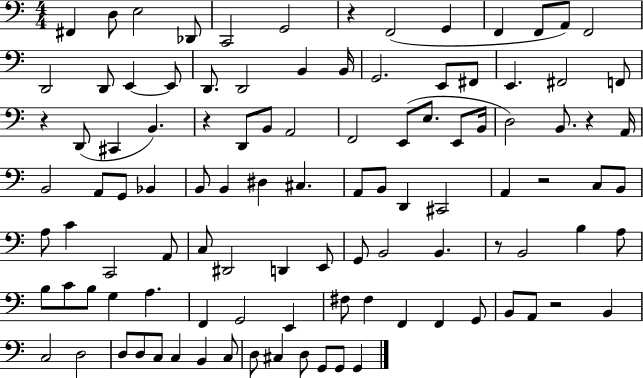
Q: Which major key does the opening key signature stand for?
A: C major